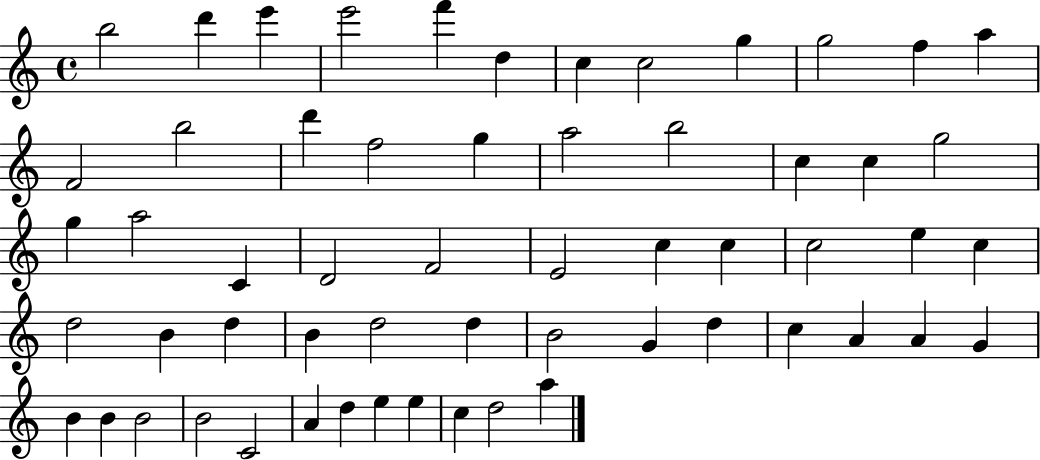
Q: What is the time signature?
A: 4/4